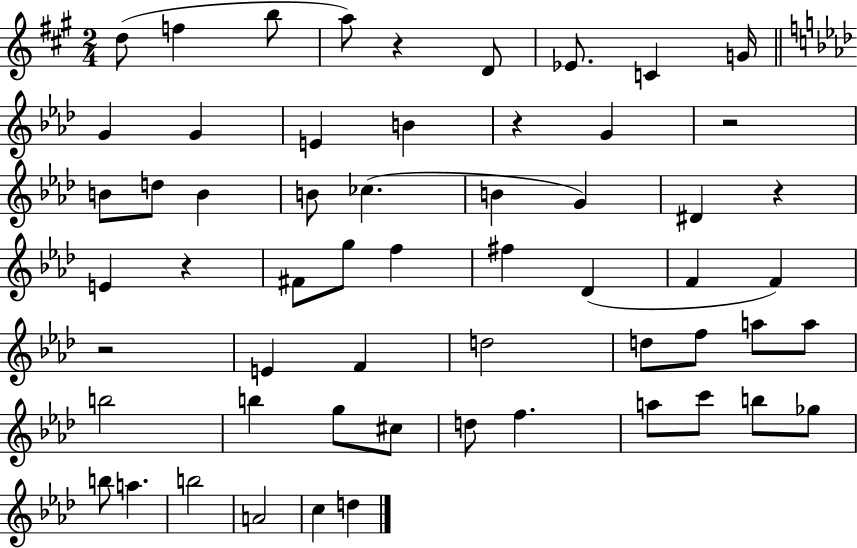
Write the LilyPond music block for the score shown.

{
  \clef treble
  \numericTimeSignature
  \time 2/4
  \key a \major
  d''8( f''4 b''8 | a''8) r4 d'8 | ees'8. c'4 g'16 | \bar "||" \break \key f \minor g'4 g'4 | e'4 b'4 | r4 g'4 | r2 | \break b'8 d''8 b'4 | b'8 ces''4.( | b'4 g'4) | dis'4 r4 | \break e'4 r4 | fis'8 g''8 f''4 | fis''4 des'4( | f'4 f'4) | \break r2 | e'4 f'4 | d''2 | d''8 f''8 a''8 a''8 | \break b''2 | b''4 g''8 cis''8 | d''8 f''4. | a''8 c'''8 b''8 ges''8 | \break b''8 a''4. | b''2 | a'2 | c''4 d''4 | \break \bar "|."
}